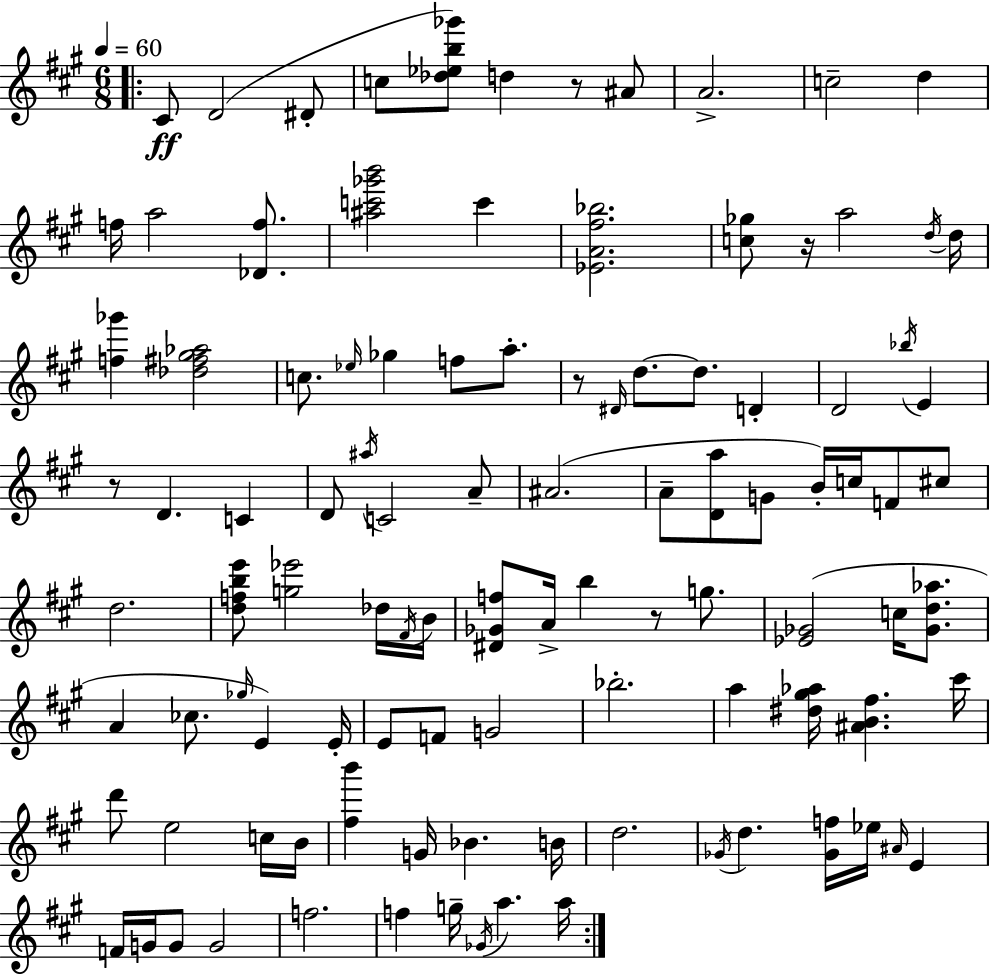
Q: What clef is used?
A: treble